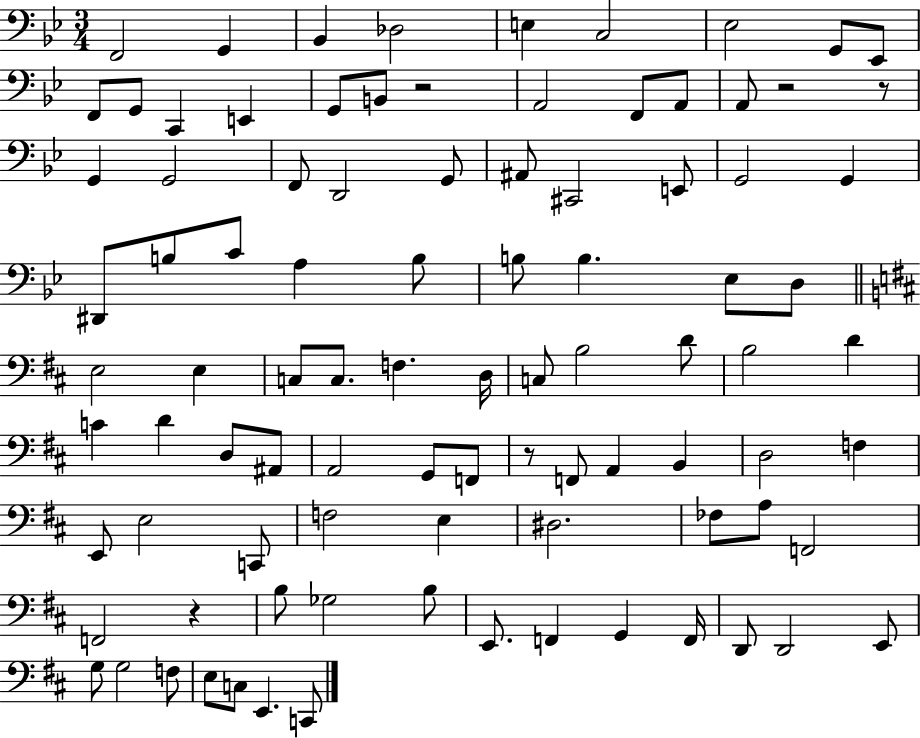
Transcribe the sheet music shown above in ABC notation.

X:1
T:
M:3/4
L:1/8
K:Bb clef=bass
F,,4 G,,2 | B,,2 _D,4 | =E,2 C,4 | E,4 G,, E,, |
F,, G,, C,,2 =E,,2 | G,, =B,, z4 | A,,4 F,, A,, | A,, z4 z |
G,,2 G,,4 | F,, D,,4 G,, | ^A,, ^C,,4 =E,, | G,,4 G,,2 |
^D,, =B, C A,2 =B, | =B, =B,3 E, D, ||
K:D clef=bass
E,4 E,2 | =C, =C,3/2 =F,3 D,/2 | =C, B,4 D | B,4 D2 |
=C2 D2 D, ^A,, | A,,4 G,, =F,, | z =F,, A,,2 B,,2 | D,4 =F,2 |
E,, E,4 =C,, | =F,4 E,2 | ^D,6 | _F, A, =F,,4 |
=F,,4 z2 | B, _G,4 B, | E,,3/2 =F,,2 G,,2 =F,,/2 | D,, D,,4 E,, |
G, G,4 =F, | E, =C, E,,3 =C,, |]